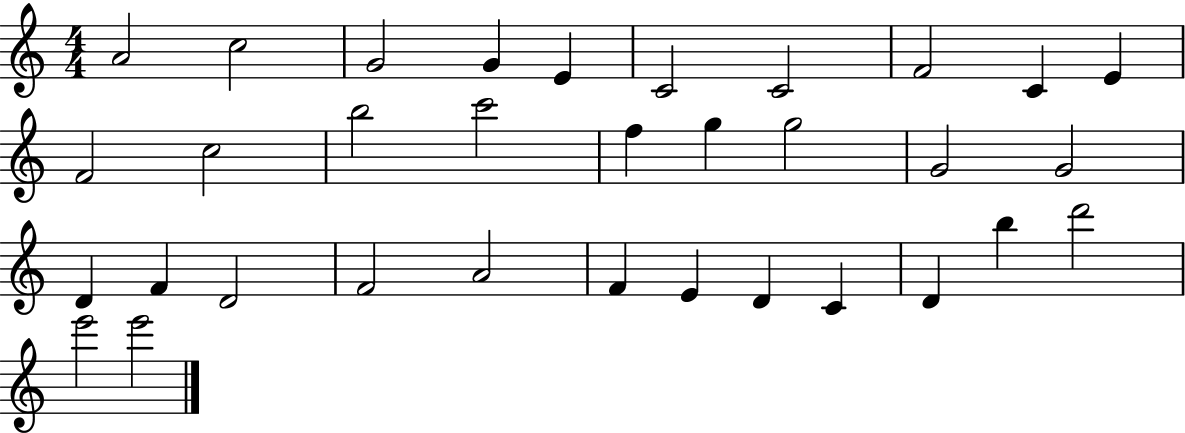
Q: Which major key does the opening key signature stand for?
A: C major